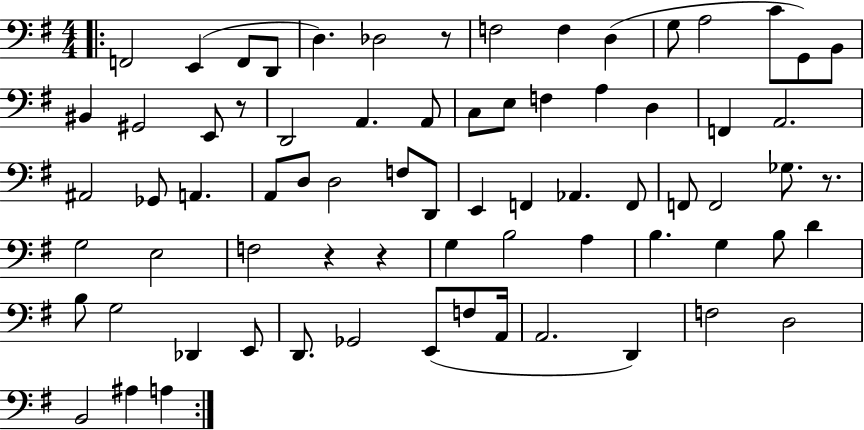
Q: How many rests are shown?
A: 5